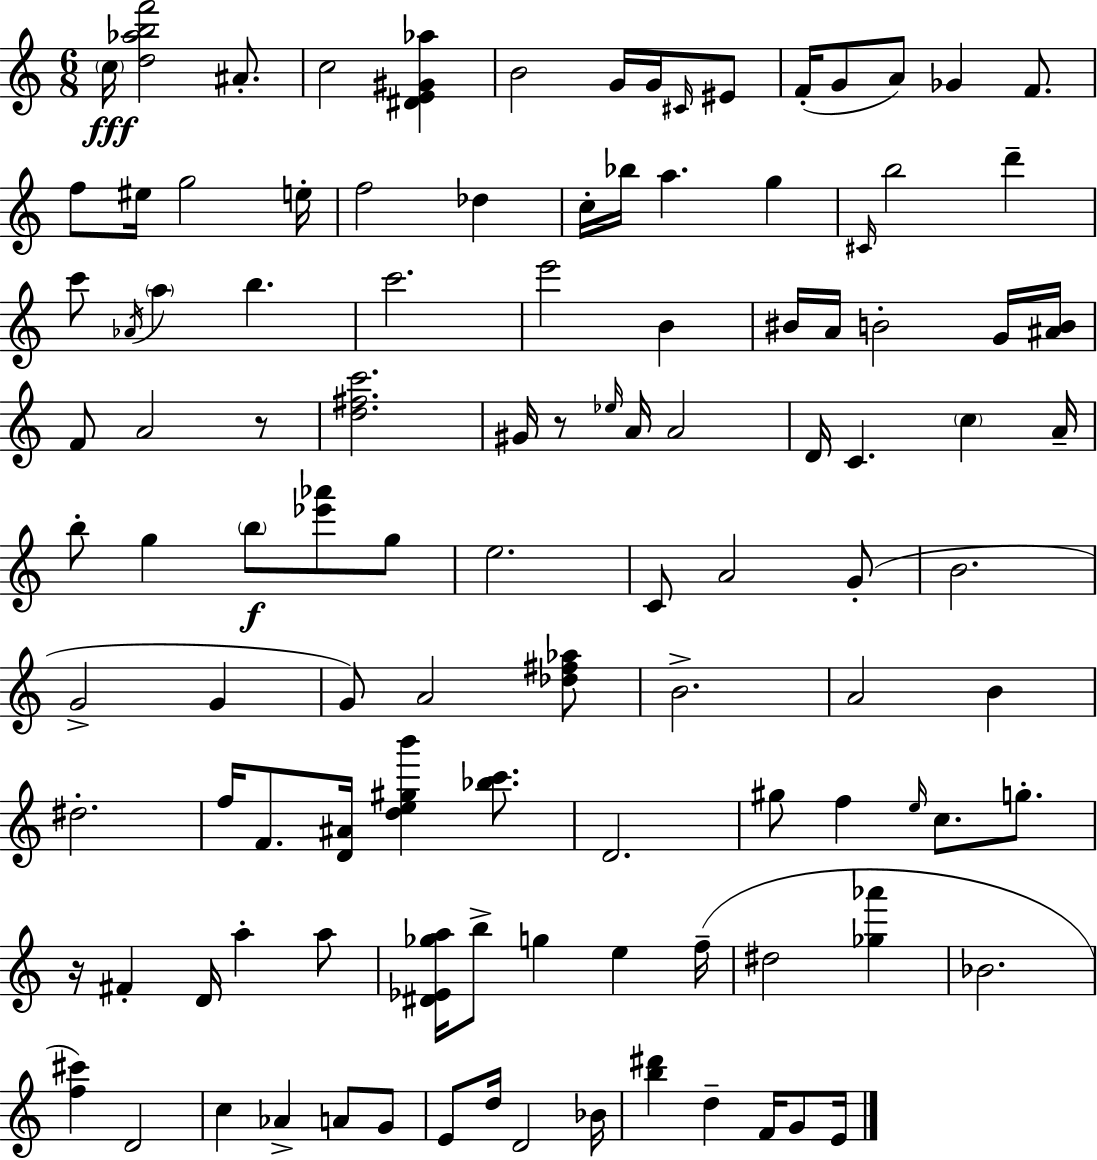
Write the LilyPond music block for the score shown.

{
  \clef treble
  \numericTimeSignature
  \time 6/8
  \key c \major
  \parenthesize c''16\fff <d'' aes'' b'' f'''>2 ais'8.-. | c''2 <dis' e' gis' aes''>4 | b'2 g'16 g'16 \grace { cis'16 } eis'8 | f'16-.( g'8 a'8) ges'4 f'8. | \break f''8 eis''16 g''2 e''16-. | f''2 des''4 | c''16-. bes''16 a''4. g''4 | \grace { cis'16 } b''2 d'''4-- | \break c'''8 \acciaccatura { aes'16 } \parenthesize a''4 b''4. | c'''2. | e'''2 b'4 | bis'16 a'16 b'2-. g'16 <ais' b'>16 | \break f'8 a'2 r8 | <d'' fis'' c'''>2. | gis'16 r8 \grace { ees''16 } a'16 a'2 | d'16 c'4. \parenthesize c''4 a'16-- | \break b''8-. g''4 \parenthesize b''8\f <ees''' aes'''>8 g''8 | e''2. | c'8 a'2 g'8-.( | b'2. | \break g'2-> g'4 | g'8) a'2 <des'' fis'' aes''>8 | b'2.-> | a'2 b'4 | \break dis''2.-. | f''16 f'8. <d' ais'>16 <d'' e'' gis'' b'''>4 <bes'' c'''>8. | d'2. | gis''8 f''4 \grace { e''16 } c''8. g''8.-. | \break r16 fis'4-. d'16 a''4-. a''8 | <dis' ees' ges'' a''>16 b''8-> g''4 e''4 f''16--( | dis''2 <ges'' aes'''>4 | bes'2. | \break <f'' cis'''>4) d'2 | c''4 aes'4-> a'8 g'8 | e'8 d''16 d'2 bes'16 | <b'' dis'''>4 d''4-- f'16 g'8 e'16 | \break \bar "|."
}